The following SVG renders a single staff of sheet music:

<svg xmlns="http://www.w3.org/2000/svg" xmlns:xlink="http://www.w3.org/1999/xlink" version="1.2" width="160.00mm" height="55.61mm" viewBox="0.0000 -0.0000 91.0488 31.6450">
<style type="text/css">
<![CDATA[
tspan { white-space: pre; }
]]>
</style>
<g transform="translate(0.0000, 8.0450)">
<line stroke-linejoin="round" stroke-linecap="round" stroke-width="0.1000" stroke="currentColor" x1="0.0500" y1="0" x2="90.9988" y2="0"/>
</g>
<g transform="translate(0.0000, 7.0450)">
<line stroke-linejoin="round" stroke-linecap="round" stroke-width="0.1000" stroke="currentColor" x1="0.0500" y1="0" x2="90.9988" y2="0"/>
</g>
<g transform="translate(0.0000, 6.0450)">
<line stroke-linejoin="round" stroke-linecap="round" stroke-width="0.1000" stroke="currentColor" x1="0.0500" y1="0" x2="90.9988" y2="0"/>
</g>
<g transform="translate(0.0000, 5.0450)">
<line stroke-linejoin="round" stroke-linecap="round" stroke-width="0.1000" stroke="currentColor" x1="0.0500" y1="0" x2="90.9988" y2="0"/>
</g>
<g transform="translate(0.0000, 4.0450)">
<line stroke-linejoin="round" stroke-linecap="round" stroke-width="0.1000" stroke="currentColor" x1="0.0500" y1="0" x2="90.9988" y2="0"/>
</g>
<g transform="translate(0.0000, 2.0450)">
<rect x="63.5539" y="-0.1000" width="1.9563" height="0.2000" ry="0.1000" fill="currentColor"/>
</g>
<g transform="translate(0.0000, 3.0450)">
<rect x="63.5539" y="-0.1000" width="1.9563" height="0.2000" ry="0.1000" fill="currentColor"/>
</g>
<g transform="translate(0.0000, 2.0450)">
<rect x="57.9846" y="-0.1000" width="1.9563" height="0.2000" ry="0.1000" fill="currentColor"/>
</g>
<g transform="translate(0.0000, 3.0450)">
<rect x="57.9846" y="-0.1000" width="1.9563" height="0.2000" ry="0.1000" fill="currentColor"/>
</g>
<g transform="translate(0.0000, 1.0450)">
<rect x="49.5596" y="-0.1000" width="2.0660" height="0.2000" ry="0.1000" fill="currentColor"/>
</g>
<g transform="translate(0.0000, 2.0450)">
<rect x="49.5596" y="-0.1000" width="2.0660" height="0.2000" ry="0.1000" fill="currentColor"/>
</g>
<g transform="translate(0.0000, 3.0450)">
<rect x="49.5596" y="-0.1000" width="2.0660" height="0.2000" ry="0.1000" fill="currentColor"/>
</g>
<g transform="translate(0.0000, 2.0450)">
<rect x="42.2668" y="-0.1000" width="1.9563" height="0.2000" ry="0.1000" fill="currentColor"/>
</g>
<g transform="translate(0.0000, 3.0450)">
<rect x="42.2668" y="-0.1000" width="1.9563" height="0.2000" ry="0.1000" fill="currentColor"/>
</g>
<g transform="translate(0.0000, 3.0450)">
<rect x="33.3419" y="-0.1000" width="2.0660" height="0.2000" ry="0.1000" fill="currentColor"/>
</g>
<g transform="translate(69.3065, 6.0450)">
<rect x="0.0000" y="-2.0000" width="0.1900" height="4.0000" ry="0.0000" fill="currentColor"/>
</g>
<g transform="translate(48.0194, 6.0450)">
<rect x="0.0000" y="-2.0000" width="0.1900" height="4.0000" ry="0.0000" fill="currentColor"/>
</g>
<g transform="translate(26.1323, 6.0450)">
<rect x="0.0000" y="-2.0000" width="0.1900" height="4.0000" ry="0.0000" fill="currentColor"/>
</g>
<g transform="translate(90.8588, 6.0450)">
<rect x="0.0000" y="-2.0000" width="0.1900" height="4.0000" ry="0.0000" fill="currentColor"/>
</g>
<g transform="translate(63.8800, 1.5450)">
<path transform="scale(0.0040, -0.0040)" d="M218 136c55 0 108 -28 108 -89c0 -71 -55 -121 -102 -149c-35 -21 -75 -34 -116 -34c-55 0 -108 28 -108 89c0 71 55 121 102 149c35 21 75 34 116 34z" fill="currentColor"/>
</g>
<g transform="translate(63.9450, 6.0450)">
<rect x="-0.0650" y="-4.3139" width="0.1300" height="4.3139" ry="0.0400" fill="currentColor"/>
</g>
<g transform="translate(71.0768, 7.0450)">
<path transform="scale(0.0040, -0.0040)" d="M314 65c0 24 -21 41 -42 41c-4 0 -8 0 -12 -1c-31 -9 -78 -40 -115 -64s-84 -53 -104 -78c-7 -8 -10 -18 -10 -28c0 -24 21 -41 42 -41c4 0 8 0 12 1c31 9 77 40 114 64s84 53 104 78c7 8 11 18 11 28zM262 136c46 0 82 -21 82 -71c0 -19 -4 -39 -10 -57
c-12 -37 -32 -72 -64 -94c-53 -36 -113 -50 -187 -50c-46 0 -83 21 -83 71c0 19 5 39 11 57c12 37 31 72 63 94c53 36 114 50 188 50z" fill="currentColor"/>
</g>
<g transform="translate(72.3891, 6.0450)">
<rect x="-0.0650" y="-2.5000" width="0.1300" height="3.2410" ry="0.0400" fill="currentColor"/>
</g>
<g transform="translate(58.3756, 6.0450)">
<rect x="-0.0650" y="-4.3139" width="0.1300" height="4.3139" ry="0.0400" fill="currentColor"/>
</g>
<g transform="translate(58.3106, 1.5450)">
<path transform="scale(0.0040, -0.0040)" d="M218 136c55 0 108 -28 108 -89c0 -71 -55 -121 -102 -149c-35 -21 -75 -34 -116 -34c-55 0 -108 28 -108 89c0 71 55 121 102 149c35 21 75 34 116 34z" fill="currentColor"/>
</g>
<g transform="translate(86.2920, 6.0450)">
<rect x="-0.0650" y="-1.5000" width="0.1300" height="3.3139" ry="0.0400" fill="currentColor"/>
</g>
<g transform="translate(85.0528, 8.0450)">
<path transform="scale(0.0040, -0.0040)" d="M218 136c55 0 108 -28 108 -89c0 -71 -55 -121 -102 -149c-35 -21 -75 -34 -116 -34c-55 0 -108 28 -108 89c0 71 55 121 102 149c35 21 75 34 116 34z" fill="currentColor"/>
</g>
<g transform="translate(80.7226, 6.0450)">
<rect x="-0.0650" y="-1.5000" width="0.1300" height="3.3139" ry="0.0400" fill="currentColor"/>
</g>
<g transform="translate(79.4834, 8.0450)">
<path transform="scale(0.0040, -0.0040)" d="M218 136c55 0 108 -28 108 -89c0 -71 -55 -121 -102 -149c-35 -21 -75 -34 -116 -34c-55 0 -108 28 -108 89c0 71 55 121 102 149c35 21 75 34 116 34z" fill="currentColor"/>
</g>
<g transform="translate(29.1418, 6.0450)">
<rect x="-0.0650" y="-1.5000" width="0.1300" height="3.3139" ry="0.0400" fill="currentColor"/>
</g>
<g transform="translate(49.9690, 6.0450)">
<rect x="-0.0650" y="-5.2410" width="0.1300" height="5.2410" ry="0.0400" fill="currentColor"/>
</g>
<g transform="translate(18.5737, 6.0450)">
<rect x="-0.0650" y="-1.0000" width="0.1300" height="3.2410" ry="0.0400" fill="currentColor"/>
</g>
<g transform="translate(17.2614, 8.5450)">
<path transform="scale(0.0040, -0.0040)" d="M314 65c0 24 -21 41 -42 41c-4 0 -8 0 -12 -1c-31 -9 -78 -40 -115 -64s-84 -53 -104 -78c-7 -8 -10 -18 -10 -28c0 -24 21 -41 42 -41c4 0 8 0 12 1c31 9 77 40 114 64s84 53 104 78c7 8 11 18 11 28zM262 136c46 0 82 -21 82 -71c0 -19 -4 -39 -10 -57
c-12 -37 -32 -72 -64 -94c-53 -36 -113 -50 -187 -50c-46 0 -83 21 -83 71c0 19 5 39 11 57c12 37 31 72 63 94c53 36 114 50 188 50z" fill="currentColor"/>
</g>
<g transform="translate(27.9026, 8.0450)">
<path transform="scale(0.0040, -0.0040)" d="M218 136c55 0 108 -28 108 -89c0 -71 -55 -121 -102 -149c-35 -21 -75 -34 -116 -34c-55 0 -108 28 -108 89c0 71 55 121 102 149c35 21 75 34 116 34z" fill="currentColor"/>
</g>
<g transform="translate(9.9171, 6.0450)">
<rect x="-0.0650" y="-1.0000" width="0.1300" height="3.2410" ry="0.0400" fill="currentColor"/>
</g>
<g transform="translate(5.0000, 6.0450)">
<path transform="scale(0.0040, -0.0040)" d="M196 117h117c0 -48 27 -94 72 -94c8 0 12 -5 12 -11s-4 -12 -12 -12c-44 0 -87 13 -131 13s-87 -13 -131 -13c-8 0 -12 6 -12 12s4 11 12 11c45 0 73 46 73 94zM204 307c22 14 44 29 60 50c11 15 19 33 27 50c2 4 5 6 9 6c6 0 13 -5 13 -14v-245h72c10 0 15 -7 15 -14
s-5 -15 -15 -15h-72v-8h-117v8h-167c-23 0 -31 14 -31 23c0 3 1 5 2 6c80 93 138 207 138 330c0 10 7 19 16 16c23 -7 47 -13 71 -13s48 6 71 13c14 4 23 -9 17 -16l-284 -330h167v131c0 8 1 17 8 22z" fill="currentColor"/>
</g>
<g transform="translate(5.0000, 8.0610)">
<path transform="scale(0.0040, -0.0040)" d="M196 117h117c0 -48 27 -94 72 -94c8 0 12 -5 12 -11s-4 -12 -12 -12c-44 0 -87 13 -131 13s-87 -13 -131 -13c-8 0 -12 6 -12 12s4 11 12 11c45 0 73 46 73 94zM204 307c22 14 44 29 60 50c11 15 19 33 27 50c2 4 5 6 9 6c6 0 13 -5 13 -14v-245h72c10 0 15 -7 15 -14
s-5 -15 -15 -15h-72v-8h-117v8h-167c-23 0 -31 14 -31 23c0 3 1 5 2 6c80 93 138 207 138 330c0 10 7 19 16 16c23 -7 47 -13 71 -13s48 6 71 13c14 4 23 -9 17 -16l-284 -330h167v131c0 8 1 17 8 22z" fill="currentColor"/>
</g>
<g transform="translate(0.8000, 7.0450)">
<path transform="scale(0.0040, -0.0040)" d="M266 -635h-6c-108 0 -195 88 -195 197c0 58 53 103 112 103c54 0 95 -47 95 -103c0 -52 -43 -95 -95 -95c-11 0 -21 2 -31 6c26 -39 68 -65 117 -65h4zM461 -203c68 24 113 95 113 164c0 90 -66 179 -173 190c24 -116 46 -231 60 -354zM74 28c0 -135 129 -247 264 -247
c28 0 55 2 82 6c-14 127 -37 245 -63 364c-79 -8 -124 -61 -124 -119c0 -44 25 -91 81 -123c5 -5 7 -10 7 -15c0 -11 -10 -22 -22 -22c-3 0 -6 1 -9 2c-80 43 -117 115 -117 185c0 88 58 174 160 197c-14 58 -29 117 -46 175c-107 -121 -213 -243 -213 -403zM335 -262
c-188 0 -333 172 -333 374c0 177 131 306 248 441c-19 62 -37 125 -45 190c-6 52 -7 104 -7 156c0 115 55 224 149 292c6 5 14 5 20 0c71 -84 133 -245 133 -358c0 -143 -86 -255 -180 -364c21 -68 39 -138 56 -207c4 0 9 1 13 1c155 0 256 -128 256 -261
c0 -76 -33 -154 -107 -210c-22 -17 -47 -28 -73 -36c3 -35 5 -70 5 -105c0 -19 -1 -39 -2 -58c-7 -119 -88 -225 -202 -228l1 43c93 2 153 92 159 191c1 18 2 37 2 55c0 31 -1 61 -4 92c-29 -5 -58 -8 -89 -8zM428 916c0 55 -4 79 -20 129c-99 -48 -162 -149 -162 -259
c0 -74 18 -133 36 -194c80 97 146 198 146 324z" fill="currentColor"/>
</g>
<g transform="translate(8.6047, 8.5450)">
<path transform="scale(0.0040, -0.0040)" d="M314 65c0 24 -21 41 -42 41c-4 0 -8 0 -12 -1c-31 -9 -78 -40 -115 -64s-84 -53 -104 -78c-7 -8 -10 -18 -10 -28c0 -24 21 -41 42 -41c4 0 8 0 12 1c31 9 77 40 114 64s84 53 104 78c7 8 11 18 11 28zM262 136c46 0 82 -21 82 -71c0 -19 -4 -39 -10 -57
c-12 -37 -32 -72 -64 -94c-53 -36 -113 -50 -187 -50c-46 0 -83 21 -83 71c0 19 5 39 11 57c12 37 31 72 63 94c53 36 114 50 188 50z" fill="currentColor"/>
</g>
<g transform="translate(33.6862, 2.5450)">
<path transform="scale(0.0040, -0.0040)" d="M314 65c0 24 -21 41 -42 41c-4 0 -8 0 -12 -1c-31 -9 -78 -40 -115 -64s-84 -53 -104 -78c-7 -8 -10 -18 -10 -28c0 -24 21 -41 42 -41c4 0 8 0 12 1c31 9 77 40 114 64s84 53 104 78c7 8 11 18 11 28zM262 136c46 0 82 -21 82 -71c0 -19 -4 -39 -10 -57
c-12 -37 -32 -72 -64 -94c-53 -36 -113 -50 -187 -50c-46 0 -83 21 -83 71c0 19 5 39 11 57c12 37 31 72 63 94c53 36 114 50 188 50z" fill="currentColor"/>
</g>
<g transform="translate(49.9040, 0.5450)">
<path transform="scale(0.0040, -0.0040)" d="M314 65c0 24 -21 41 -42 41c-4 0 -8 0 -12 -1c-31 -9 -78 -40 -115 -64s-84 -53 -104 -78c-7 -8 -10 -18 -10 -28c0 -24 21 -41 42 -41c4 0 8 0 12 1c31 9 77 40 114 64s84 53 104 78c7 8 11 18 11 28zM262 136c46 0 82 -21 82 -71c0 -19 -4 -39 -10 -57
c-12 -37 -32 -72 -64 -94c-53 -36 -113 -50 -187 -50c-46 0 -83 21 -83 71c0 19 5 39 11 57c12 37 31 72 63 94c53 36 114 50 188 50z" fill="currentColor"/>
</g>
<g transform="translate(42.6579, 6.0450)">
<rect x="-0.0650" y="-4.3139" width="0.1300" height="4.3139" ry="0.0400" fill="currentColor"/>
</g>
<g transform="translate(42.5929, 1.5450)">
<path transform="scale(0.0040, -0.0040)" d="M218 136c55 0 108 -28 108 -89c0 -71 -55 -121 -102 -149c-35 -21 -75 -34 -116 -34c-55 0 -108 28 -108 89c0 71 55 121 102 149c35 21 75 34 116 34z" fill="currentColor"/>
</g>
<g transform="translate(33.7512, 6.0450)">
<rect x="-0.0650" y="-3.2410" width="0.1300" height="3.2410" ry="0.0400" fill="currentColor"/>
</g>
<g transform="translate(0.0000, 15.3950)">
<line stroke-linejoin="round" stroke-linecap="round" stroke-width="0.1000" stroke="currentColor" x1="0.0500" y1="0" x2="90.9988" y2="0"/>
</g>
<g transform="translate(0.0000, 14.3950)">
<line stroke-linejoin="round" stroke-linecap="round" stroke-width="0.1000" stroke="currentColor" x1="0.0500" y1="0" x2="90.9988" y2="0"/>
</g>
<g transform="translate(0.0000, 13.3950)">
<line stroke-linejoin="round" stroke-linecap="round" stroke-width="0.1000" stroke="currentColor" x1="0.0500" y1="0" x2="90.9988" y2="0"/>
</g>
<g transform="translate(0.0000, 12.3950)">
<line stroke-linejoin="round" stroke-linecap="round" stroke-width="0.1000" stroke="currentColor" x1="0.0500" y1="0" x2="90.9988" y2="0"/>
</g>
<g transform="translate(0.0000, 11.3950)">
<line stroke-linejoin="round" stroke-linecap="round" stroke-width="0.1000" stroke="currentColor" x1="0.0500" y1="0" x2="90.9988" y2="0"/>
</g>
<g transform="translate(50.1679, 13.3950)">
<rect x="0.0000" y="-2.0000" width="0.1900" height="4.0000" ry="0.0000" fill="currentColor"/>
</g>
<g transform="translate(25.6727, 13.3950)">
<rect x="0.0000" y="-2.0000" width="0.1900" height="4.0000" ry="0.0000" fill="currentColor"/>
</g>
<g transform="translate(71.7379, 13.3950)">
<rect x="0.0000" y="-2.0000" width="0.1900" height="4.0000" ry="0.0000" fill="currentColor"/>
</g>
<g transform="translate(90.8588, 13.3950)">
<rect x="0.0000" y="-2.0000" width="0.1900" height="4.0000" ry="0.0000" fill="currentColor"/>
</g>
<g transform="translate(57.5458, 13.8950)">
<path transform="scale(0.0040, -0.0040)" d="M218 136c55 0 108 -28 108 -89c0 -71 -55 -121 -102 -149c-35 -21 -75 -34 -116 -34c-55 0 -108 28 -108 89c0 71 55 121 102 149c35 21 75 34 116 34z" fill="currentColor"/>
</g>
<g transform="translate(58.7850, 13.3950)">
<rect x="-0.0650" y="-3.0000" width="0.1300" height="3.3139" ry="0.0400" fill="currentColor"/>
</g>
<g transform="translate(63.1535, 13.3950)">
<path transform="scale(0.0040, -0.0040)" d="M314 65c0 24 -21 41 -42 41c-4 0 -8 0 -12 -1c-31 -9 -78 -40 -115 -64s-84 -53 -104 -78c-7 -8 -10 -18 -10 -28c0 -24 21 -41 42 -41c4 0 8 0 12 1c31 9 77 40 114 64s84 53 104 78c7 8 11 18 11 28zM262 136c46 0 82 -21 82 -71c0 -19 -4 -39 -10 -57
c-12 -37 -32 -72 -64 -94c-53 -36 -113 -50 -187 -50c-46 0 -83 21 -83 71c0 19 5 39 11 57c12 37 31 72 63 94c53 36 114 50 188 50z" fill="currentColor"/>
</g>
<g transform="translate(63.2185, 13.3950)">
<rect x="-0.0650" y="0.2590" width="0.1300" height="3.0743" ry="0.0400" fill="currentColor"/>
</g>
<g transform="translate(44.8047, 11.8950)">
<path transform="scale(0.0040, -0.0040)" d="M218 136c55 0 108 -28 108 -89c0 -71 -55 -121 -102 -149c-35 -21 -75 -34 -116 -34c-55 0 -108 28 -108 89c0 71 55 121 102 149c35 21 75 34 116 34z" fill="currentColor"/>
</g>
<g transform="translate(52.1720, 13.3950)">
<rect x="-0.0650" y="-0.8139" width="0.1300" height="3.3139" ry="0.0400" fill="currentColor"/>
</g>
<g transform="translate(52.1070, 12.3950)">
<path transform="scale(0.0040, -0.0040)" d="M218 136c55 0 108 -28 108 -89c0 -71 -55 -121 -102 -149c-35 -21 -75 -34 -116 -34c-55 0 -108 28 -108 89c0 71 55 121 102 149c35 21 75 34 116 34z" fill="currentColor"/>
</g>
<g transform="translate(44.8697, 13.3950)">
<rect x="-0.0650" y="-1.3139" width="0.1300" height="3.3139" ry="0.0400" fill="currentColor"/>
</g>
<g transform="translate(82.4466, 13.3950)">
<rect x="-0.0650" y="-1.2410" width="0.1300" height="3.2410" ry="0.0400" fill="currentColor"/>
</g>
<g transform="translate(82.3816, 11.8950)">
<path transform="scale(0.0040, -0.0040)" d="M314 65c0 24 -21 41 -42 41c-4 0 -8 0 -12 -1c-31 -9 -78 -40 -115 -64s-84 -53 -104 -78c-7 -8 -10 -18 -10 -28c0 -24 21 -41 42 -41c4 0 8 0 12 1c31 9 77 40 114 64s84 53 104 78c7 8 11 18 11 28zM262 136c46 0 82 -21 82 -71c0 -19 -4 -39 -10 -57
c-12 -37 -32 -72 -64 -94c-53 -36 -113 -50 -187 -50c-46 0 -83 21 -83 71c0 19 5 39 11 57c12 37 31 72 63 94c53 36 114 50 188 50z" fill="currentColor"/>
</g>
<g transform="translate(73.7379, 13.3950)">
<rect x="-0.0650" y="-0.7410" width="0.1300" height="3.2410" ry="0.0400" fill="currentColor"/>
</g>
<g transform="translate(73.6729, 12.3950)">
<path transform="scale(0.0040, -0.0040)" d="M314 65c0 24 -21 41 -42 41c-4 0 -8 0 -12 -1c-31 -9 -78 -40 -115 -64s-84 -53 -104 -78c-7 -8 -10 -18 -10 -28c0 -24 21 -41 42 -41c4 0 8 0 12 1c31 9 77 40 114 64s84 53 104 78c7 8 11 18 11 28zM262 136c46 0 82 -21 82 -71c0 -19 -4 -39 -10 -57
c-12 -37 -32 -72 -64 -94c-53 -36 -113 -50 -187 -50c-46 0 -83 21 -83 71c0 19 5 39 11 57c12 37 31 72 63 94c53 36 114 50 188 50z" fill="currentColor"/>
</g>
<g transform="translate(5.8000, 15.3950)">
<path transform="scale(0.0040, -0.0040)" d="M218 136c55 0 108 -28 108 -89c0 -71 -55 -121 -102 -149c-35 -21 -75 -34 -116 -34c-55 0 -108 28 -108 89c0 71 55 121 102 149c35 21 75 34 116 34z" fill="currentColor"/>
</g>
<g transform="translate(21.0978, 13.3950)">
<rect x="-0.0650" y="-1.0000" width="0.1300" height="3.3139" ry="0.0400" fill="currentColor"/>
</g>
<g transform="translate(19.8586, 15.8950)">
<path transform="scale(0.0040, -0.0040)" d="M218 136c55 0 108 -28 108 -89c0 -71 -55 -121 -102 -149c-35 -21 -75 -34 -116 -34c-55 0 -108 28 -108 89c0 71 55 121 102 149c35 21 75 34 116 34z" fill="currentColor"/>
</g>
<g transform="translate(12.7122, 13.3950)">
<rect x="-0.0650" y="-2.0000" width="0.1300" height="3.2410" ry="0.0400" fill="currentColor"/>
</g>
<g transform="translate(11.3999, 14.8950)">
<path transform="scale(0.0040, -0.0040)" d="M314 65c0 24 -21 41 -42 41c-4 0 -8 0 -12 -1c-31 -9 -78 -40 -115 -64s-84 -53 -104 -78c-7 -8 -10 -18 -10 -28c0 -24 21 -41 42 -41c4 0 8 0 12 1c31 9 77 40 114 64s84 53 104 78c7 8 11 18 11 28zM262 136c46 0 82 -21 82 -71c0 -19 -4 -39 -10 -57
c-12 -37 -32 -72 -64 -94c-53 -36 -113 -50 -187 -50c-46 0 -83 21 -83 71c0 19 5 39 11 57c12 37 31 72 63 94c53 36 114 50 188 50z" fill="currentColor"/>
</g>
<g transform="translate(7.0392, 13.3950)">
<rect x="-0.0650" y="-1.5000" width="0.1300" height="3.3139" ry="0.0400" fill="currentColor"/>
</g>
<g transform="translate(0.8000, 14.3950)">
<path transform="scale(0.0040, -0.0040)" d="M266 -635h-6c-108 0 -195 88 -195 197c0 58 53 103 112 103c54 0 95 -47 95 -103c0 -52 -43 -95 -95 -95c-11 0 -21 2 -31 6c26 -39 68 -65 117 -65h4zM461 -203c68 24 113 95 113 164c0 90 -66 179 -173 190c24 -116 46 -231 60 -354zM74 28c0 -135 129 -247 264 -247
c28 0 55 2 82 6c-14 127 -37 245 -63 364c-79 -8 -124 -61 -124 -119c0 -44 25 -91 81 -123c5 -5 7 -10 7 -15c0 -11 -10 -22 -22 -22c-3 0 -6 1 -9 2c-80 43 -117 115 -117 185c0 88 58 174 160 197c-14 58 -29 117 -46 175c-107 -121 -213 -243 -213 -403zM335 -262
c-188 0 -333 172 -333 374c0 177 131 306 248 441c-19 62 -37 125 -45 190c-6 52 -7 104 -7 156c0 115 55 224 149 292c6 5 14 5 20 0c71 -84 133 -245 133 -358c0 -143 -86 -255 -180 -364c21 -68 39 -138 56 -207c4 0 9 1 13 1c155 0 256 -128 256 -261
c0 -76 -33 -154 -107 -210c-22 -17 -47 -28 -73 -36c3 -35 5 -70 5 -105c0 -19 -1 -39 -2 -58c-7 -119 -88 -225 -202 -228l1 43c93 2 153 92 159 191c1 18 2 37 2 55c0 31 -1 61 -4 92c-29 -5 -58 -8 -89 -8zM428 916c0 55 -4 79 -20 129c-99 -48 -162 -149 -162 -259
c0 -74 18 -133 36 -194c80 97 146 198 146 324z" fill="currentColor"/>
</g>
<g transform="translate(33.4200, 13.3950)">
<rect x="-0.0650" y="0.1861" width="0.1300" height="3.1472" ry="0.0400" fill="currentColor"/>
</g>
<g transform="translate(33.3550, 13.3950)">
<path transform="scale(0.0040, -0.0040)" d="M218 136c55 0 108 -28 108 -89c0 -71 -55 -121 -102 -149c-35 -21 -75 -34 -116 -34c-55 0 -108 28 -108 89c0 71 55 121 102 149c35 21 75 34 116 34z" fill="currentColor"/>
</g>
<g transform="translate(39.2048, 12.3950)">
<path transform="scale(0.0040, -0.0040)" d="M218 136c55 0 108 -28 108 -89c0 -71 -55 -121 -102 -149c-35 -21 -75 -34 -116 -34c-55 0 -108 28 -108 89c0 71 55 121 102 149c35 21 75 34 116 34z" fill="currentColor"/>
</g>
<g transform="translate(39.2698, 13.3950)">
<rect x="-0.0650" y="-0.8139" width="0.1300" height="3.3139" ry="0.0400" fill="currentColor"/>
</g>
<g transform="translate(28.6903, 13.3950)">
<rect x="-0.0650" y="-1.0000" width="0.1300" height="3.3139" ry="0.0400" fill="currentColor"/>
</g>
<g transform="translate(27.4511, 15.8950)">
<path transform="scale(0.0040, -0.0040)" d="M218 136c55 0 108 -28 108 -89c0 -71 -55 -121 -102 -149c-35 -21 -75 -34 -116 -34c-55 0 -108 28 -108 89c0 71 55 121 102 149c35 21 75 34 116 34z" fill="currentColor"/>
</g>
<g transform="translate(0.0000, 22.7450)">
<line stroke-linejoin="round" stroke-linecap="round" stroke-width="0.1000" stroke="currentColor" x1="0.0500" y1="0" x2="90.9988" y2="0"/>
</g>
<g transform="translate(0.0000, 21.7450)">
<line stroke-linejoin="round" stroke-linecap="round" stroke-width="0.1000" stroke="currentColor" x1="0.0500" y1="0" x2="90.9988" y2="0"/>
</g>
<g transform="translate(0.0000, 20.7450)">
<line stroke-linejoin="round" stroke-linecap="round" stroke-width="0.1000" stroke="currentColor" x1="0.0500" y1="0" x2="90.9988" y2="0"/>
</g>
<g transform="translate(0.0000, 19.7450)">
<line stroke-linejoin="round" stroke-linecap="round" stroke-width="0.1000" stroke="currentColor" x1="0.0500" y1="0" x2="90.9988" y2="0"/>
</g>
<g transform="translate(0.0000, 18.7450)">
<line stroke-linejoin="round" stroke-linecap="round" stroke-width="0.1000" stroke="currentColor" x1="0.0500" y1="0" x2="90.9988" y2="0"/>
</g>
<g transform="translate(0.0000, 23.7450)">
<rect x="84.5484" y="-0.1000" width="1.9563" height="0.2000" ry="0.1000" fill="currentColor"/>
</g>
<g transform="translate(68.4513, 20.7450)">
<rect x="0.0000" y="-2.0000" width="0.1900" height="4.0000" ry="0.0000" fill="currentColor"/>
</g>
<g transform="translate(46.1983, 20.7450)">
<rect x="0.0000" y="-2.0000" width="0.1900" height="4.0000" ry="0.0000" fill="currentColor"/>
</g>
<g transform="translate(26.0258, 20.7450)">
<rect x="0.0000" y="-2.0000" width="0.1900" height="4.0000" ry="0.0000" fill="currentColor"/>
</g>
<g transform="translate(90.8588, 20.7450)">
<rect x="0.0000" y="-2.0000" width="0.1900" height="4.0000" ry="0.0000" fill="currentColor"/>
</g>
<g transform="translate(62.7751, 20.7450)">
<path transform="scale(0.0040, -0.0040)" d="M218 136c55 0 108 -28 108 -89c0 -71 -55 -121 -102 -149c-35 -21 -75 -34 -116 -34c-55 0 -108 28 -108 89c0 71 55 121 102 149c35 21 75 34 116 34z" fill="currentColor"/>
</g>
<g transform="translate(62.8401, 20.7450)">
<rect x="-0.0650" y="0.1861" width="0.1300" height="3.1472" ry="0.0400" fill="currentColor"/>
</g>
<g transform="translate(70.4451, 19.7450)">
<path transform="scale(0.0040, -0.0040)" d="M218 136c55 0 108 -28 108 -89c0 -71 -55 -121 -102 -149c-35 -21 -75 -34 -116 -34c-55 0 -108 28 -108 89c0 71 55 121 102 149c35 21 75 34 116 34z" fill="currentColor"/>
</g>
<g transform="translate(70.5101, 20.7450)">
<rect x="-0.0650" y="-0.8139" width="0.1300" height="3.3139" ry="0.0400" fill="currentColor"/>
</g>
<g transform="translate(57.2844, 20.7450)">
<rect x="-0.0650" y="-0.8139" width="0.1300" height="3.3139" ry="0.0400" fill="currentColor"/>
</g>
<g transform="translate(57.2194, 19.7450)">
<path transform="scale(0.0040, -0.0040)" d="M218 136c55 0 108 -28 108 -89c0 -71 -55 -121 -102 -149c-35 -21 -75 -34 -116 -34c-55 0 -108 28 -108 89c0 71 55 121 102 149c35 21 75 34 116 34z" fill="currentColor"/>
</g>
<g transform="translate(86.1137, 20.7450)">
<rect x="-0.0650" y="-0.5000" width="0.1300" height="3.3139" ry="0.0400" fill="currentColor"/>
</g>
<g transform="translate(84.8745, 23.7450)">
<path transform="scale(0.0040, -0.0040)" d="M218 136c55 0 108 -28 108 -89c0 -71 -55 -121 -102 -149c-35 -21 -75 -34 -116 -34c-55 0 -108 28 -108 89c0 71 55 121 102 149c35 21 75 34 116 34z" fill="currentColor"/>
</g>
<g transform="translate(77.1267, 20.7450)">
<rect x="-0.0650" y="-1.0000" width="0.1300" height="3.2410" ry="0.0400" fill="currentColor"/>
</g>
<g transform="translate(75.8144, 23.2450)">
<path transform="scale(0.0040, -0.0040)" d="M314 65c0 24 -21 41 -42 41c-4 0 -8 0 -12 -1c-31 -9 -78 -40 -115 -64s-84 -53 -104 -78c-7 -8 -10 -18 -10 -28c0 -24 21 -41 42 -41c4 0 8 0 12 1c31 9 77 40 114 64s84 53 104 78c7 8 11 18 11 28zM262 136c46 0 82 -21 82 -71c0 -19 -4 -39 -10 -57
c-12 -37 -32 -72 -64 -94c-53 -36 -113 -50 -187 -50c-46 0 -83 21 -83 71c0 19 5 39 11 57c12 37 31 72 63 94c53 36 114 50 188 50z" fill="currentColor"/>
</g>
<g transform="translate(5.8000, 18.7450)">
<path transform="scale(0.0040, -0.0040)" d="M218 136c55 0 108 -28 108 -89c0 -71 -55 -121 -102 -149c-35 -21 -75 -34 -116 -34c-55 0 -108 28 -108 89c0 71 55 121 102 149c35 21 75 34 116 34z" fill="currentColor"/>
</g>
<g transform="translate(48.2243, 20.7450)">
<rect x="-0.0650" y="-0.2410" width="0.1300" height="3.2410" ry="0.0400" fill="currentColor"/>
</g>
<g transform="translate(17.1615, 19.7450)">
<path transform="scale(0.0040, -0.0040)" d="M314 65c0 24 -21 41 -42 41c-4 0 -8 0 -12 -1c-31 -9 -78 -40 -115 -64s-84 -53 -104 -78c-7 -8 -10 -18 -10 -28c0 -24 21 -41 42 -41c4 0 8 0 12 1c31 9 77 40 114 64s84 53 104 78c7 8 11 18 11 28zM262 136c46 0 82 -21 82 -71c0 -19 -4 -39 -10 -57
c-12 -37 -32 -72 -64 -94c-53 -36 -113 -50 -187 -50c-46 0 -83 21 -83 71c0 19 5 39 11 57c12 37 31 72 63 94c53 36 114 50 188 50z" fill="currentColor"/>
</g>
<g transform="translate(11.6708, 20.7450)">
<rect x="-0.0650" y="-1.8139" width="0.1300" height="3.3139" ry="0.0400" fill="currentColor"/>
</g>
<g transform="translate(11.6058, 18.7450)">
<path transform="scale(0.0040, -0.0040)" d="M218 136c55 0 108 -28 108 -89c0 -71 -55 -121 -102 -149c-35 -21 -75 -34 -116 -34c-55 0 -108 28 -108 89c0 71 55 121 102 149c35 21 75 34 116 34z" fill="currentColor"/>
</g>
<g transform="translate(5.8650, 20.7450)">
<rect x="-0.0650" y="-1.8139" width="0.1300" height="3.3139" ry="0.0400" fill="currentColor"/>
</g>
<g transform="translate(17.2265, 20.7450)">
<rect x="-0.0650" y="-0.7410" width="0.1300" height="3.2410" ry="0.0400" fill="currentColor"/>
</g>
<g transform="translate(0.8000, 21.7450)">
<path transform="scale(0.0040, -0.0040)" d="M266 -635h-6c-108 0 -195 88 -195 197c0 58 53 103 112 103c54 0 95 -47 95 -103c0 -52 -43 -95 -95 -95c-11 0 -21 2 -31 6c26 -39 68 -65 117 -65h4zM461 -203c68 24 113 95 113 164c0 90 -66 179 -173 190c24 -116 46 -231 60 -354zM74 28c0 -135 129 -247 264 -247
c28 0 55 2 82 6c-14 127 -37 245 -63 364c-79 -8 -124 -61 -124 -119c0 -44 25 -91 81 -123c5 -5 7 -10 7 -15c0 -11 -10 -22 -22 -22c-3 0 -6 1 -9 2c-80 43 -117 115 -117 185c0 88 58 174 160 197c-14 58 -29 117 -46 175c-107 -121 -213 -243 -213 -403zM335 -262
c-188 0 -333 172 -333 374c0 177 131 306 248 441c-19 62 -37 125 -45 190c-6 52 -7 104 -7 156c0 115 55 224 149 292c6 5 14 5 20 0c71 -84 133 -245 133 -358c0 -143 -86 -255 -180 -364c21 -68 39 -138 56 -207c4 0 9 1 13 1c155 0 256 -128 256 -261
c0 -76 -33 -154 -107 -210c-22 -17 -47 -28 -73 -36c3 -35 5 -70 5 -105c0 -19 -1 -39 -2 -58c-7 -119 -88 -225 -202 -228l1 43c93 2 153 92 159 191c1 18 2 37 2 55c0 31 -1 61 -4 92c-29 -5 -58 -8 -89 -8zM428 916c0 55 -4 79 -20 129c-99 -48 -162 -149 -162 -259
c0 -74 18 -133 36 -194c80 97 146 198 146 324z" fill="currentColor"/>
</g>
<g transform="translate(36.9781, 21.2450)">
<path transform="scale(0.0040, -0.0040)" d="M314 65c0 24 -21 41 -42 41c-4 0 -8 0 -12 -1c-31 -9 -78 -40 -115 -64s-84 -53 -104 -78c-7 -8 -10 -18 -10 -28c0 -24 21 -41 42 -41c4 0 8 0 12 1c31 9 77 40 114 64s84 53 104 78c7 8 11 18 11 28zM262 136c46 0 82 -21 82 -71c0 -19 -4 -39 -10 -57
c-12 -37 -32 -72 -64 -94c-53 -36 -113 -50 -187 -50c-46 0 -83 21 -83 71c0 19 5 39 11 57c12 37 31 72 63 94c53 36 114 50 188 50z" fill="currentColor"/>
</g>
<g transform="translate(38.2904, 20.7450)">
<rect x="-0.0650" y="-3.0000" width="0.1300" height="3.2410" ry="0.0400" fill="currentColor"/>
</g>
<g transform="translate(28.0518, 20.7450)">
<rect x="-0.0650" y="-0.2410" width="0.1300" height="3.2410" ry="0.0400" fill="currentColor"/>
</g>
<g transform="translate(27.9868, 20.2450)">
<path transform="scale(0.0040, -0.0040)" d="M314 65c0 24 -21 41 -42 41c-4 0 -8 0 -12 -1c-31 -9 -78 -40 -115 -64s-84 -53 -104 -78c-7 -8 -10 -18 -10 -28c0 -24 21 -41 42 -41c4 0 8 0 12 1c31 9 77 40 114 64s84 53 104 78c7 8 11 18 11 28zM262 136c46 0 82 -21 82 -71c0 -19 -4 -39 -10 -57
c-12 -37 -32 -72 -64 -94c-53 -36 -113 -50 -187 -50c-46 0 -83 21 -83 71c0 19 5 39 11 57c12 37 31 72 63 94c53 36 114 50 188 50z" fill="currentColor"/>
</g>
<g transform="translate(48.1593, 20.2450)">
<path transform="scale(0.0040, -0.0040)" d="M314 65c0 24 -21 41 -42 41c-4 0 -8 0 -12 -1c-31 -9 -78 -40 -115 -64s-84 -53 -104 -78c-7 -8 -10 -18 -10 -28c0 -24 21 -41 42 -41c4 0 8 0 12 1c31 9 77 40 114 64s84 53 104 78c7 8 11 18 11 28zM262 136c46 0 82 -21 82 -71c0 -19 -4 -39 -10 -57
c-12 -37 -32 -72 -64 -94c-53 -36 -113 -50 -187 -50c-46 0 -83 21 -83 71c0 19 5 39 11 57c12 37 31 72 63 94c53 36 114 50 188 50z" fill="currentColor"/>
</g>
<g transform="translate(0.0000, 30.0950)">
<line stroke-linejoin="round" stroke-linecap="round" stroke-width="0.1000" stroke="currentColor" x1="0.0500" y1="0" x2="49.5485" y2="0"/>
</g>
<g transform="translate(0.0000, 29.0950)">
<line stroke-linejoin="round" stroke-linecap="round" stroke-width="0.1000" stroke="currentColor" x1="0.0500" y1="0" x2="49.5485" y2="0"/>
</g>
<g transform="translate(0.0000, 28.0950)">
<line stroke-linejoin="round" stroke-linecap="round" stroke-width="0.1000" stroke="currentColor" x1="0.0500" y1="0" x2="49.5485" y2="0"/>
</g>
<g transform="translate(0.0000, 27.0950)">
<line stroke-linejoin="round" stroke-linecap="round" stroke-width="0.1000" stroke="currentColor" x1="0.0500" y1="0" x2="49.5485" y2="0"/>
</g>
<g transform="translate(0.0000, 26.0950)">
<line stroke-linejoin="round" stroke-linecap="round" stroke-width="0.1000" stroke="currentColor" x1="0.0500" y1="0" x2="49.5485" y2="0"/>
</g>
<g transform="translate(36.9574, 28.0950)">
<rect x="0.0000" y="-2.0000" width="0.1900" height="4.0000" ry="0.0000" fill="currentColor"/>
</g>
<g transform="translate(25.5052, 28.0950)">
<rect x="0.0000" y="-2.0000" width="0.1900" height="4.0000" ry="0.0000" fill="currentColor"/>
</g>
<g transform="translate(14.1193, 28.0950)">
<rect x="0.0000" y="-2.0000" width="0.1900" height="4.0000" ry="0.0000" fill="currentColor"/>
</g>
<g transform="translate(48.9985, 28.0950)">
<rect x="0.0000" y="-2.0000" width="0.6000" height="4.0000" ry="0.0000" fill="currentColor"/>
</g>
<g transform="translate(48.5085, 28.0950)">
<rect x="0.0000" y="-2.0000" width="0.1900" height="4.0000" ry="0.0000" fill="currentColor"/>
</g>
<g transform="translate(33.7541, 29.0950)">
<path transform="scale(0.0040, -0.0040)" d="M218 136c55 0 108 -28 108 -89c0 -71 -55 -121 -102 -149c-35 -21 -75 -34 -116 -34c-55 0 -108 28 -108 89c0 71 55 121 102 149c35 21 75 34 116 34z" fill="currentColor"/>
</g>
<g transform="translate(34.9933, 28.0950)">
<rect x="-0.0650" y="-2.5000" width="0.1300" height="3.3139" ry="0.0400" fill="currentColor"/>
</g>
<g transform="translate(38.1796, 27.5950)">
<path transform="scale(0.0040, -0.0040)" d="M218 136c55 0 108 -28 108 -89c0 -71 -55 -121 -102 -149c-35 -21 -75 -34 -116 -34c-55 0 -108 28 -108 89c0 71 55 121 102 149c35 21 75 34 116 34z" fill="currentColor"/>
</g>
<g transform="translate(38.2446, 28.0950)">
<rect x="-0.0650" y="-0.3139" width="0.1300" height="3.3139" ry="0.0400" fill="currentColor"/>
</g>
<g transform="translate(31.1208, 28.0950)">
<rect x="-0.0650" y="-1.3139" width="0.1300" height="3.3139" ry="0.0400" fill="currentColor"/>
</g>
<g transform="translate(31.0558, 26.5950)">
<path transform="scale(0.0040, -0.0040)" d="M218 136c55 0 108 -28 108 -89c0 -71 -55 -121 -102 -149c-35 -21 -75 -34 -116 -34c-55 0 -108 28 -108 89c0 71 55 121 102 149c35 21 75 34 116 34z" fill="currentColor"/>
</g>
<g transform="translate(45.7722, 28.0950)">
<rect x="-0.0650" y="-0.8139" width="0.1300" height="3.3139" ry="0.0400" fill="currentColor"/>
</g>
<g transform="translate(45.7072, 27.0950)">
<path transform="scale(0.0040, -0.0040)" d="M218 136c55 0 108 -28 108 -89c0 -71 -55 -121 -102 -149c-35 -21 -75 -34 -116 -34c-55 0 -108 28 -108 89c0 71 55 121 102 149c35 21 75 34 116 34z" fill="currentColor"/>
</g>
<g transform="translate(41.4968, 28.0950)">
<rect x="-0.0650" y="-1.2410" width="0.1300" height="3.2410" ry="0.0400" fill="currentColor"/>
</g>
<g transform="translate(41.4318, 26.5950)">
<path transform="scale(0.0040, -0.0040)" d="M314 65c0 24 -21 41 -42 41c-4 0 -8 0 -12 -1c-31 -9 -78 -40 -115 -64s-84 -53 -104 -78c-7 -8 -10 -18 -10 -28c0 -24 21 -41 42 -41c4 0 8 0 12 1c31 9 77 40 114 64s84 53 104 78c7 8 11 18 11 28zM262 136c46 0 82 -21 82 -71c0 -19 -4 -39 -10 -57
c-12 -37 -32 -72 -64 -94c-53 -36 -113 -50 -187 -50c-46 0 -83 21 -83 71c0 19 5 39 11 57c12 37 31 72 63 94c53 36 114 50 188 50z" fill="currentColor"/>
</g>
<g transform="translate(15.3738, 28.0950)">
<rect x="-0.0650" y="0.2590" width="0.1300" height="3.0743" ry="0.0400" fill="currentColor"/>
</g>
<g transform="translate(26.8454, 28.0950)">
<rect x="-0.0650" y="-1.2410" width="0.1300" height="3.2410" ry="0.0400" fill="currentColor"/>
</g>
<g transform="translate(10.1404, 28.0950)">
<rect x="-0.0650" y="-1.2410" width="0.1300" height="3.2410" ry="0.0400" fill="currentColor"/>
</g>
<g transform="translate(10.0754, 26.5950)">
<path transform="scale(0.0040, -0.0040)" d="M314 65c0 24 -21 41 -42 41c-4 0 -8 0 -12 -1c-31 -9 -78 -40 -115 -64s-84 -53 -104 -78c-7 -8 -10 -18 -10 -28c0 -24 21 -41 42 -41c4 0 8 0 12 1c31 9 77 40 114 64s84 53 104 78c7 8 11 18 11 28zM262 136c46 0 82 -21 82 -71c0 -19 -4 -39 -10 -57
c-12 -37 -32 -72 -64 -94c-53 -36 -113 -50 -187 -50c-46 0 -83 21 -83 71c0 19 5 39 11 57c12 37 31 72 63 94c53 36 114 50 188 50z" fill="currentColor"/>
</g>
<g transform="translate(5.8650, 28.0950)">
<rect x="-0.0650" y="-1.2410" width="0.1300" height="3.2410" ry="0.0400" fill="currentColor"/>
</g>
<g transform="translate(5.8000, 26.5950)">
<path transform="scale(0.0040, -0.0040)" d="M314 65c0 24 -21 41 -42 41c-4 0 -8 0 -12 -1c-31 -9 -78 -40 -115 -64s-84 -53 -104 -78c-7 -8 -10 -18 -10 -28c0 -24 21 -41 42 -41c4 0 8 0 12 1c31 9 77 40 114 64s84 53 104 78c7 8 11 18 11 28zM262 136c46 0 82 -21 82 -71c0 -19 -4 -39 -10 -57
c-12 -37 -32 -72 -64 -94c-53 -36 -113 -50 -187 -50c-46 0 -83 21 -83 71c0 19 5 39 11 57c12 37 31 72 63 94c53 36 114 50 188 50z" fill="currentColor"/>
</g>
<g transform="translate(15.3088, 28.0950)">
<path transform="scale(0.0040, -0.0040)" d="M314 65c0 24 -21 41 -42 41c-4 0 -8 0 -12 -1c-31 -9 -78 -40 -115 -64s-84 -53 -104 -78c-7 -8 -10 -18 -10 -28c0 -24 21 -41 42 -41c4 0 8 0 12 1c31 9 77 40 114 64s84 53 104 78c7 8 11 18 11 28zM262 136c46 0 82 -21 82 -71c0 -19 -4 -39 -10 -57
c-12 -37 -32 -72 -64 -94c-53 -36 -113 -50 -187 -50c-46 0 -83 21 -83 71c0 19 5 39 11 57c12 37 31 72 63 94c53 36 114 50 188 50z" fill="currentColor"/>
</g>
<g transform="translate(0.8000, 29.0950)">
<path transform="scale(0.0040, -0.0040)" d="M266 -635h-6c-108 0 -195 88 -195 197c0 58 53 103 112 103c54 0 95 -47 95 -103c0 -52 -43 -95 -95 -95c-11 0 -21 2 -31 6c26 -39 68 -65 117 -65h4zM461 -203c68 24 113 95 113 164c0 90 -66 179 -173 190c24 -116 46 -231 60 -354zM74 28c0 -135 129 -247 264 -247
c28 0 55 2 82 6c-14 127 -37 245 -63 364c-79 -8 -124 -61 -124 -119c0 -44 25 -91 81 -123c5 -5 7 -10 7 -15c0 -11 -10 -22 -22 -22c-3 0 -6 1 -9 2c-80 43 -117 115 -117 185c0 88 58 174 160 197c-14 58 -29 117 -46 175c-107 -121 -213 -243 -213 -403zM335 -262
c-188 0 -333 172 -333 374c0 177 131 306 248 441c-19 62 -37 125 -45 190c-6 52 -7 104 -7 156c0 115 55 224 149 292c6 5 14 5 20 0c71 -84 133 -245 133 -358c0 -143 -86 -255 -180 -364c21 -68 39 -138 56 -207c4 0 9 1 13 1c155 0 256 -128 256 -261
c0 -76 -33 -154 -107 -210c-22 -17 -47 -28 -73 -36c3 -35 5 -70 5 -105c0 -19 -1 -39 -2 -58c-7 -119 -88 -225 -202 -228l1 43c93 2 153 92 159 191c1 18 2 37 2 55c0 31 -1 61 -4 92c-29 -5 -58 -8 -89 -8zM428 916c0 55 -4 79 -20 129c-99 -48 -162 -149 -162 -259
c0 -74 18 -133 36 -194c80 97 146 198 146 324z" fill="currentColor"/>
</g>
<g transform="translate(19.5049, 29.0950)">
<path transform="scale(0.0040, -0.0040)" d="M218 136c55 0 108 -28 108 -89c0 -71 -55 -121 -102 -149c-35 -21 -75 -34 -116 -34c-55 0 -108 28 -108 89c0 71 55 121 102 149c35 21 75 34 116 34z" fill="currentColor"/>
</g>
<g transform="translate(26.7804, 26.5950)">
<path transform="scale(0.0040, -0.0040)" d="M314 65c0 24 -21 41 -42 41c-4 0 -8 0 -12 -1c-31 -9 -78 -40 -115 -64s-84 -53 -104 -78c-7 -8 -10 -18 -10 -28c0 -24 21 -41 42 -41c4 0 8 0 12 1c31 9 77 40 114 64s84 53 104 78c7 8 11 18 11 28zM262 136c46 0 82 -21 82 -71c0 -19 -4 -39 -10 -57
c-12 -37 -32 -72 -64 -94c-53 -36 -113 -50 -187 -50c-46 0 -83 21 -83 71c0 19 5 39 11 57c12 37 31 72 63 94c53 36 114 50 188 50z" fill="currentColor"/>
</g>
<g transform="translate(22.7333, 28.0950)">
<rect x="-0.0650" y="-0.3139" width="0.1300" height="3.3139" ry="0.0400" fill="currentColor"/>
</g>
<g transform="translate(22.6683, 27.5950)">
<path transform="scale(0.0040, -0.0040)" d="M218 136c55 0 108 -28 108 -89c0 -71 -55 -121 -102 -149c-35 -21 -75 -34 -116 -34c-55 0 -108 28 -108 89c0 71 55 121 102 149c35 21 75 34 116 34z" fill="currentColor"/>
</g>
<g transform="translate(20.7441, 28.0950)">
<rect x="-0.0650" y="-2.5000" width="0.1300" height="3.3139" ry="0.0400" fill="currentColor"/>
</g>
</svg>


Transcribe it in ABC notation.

X:1
T:
M:4/4
L:1/8
K:C
D4 D4 | E2 b4 d'2 | f'4 d'2 d'2 | G4 E2 E2 |
E2 F4 D2 | D2 B2 d2 e2 | d2 A2 B4 | d4 e4 |
f2 f2 d4 | c4 A4 | c4 d2 B2 | d2 D4 C2 |
e4 e4 | B4 G2 c2 | e4 e2 G2 | c2 e4 d2 |]